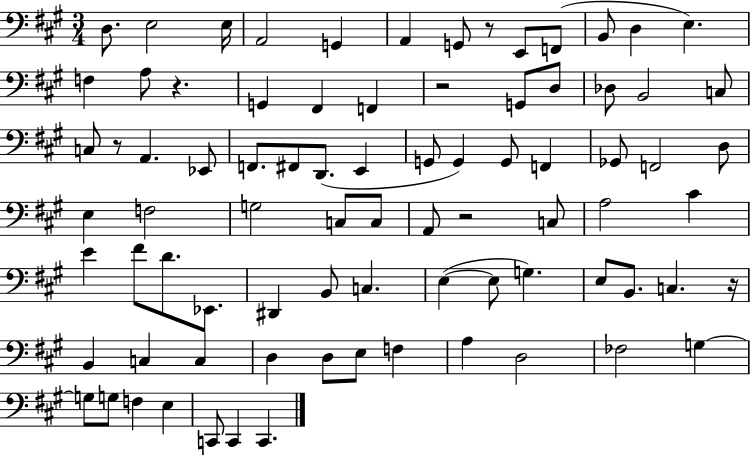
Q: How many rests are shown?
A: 6